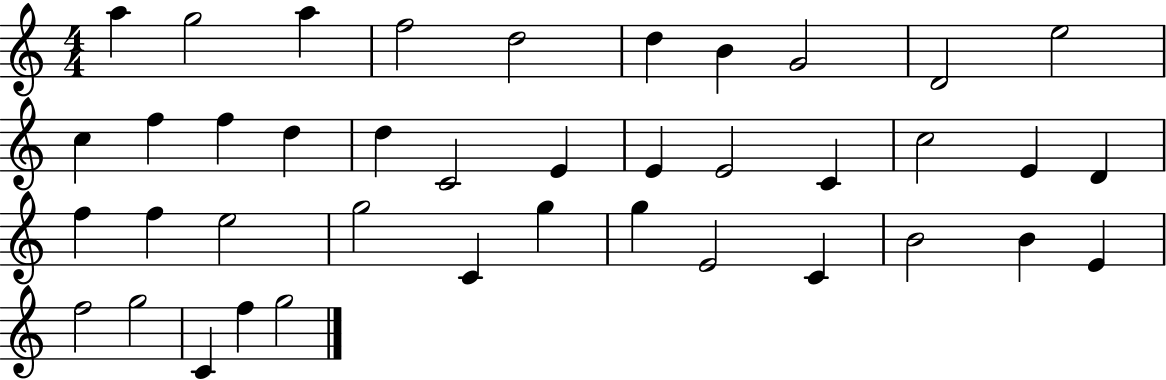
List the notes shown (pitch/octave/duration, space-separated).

A5/q G5/h A5/q F5/h D5/h D5/q B4/q G4/h D4/h E5/h C5/q F5/q F5/q D5/q D5/q C4/h E4/q E4/q E4/h C4/q C5/h E4/q D4/q F5/q F5/q E5/h G5/h C4/q G5/q G5/q E4/h C4/q B4/h B4/q E4/q F5/h G5/h C4/q F5/q G5/h